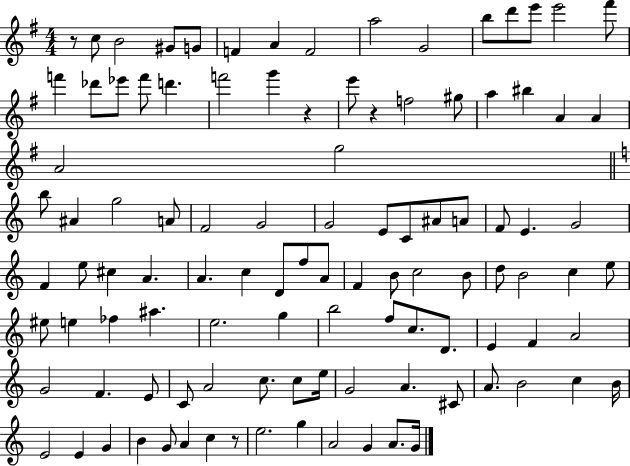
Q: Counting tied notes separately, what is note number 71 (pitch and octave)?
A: D4